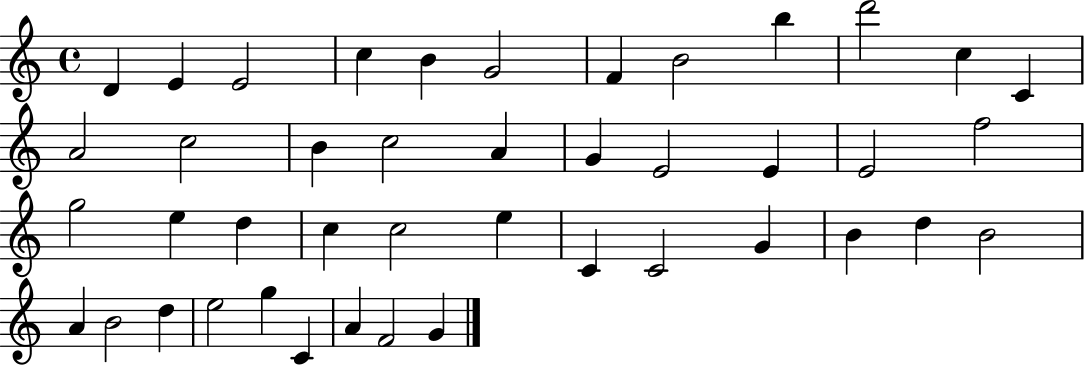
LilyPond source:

{
  \clef treble
  \time 4/4
  \defaultTimeSignature
  \key c \major
  d'4 e'4 e'2 | c''4 b'4 g'2 | f'4 b'2 b''4 | d'''2 c''4 c'4 | \break a'2 c''2 | b'4 c''2 a'4 | g'4 e'2 e'4 | e'2 f''2 | \break g''2 e''4 d''4 | c''4 c''2 e''4 | c'4 c'2 g'4 | b'4 d''4 b'2 | \break a'4 b'2 d''4 | e''2 g''4 c'4 | a'4 f'2 g'4 | \bar "|."
}